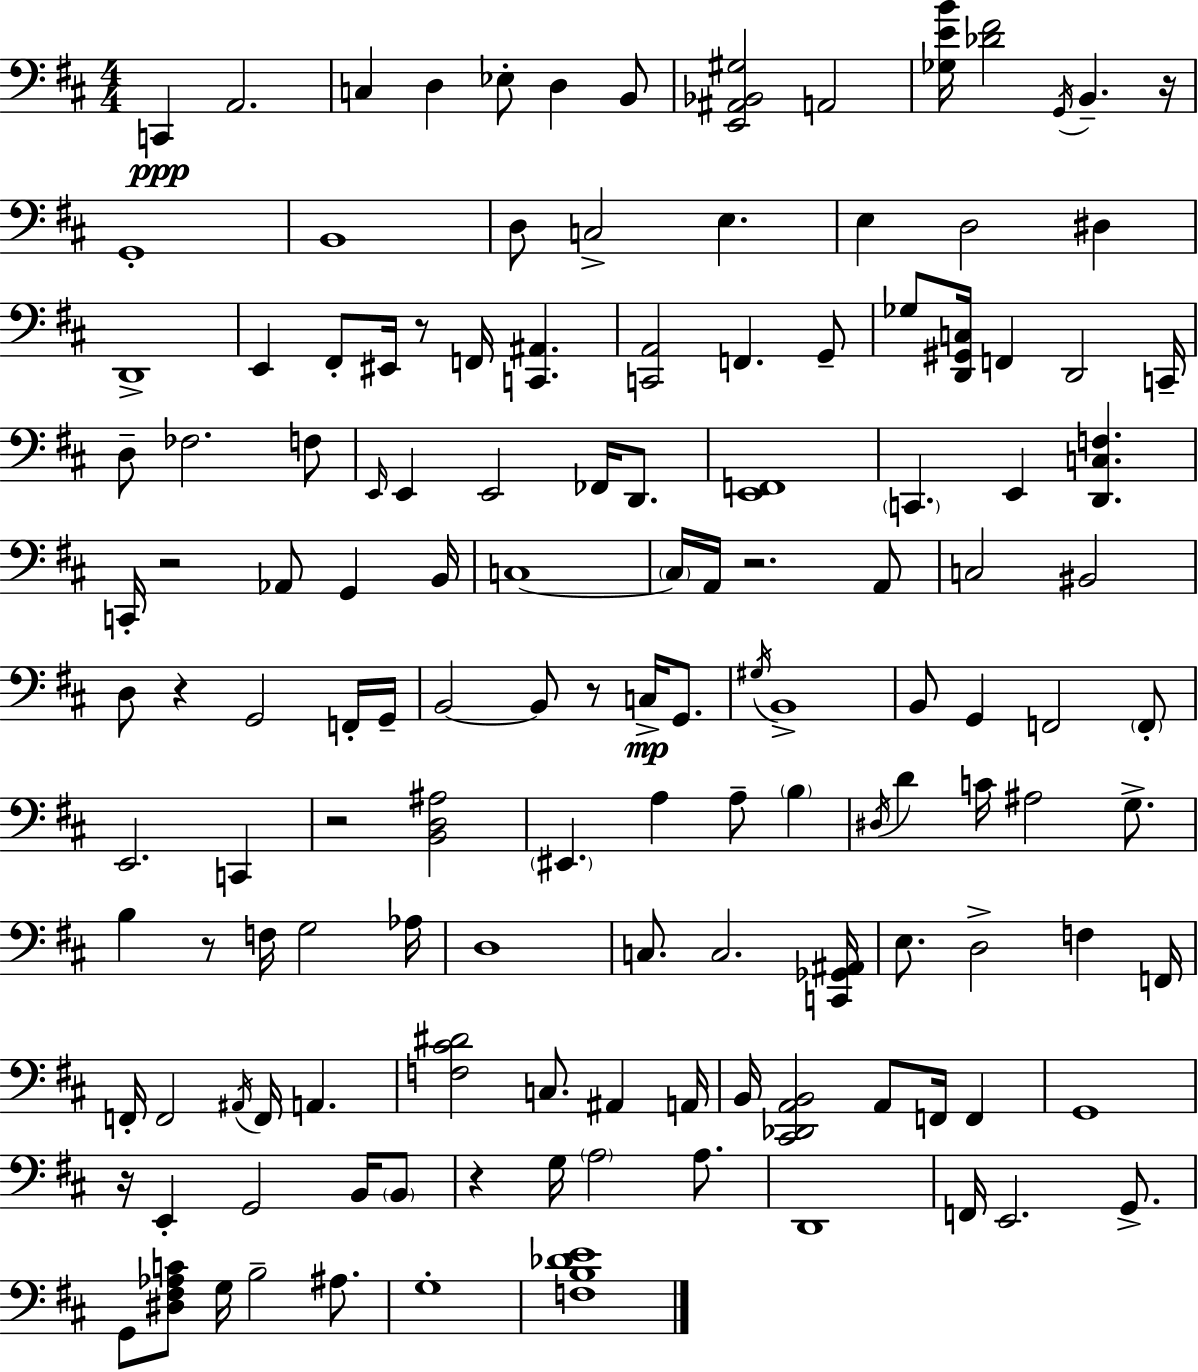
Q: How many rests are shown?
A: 10